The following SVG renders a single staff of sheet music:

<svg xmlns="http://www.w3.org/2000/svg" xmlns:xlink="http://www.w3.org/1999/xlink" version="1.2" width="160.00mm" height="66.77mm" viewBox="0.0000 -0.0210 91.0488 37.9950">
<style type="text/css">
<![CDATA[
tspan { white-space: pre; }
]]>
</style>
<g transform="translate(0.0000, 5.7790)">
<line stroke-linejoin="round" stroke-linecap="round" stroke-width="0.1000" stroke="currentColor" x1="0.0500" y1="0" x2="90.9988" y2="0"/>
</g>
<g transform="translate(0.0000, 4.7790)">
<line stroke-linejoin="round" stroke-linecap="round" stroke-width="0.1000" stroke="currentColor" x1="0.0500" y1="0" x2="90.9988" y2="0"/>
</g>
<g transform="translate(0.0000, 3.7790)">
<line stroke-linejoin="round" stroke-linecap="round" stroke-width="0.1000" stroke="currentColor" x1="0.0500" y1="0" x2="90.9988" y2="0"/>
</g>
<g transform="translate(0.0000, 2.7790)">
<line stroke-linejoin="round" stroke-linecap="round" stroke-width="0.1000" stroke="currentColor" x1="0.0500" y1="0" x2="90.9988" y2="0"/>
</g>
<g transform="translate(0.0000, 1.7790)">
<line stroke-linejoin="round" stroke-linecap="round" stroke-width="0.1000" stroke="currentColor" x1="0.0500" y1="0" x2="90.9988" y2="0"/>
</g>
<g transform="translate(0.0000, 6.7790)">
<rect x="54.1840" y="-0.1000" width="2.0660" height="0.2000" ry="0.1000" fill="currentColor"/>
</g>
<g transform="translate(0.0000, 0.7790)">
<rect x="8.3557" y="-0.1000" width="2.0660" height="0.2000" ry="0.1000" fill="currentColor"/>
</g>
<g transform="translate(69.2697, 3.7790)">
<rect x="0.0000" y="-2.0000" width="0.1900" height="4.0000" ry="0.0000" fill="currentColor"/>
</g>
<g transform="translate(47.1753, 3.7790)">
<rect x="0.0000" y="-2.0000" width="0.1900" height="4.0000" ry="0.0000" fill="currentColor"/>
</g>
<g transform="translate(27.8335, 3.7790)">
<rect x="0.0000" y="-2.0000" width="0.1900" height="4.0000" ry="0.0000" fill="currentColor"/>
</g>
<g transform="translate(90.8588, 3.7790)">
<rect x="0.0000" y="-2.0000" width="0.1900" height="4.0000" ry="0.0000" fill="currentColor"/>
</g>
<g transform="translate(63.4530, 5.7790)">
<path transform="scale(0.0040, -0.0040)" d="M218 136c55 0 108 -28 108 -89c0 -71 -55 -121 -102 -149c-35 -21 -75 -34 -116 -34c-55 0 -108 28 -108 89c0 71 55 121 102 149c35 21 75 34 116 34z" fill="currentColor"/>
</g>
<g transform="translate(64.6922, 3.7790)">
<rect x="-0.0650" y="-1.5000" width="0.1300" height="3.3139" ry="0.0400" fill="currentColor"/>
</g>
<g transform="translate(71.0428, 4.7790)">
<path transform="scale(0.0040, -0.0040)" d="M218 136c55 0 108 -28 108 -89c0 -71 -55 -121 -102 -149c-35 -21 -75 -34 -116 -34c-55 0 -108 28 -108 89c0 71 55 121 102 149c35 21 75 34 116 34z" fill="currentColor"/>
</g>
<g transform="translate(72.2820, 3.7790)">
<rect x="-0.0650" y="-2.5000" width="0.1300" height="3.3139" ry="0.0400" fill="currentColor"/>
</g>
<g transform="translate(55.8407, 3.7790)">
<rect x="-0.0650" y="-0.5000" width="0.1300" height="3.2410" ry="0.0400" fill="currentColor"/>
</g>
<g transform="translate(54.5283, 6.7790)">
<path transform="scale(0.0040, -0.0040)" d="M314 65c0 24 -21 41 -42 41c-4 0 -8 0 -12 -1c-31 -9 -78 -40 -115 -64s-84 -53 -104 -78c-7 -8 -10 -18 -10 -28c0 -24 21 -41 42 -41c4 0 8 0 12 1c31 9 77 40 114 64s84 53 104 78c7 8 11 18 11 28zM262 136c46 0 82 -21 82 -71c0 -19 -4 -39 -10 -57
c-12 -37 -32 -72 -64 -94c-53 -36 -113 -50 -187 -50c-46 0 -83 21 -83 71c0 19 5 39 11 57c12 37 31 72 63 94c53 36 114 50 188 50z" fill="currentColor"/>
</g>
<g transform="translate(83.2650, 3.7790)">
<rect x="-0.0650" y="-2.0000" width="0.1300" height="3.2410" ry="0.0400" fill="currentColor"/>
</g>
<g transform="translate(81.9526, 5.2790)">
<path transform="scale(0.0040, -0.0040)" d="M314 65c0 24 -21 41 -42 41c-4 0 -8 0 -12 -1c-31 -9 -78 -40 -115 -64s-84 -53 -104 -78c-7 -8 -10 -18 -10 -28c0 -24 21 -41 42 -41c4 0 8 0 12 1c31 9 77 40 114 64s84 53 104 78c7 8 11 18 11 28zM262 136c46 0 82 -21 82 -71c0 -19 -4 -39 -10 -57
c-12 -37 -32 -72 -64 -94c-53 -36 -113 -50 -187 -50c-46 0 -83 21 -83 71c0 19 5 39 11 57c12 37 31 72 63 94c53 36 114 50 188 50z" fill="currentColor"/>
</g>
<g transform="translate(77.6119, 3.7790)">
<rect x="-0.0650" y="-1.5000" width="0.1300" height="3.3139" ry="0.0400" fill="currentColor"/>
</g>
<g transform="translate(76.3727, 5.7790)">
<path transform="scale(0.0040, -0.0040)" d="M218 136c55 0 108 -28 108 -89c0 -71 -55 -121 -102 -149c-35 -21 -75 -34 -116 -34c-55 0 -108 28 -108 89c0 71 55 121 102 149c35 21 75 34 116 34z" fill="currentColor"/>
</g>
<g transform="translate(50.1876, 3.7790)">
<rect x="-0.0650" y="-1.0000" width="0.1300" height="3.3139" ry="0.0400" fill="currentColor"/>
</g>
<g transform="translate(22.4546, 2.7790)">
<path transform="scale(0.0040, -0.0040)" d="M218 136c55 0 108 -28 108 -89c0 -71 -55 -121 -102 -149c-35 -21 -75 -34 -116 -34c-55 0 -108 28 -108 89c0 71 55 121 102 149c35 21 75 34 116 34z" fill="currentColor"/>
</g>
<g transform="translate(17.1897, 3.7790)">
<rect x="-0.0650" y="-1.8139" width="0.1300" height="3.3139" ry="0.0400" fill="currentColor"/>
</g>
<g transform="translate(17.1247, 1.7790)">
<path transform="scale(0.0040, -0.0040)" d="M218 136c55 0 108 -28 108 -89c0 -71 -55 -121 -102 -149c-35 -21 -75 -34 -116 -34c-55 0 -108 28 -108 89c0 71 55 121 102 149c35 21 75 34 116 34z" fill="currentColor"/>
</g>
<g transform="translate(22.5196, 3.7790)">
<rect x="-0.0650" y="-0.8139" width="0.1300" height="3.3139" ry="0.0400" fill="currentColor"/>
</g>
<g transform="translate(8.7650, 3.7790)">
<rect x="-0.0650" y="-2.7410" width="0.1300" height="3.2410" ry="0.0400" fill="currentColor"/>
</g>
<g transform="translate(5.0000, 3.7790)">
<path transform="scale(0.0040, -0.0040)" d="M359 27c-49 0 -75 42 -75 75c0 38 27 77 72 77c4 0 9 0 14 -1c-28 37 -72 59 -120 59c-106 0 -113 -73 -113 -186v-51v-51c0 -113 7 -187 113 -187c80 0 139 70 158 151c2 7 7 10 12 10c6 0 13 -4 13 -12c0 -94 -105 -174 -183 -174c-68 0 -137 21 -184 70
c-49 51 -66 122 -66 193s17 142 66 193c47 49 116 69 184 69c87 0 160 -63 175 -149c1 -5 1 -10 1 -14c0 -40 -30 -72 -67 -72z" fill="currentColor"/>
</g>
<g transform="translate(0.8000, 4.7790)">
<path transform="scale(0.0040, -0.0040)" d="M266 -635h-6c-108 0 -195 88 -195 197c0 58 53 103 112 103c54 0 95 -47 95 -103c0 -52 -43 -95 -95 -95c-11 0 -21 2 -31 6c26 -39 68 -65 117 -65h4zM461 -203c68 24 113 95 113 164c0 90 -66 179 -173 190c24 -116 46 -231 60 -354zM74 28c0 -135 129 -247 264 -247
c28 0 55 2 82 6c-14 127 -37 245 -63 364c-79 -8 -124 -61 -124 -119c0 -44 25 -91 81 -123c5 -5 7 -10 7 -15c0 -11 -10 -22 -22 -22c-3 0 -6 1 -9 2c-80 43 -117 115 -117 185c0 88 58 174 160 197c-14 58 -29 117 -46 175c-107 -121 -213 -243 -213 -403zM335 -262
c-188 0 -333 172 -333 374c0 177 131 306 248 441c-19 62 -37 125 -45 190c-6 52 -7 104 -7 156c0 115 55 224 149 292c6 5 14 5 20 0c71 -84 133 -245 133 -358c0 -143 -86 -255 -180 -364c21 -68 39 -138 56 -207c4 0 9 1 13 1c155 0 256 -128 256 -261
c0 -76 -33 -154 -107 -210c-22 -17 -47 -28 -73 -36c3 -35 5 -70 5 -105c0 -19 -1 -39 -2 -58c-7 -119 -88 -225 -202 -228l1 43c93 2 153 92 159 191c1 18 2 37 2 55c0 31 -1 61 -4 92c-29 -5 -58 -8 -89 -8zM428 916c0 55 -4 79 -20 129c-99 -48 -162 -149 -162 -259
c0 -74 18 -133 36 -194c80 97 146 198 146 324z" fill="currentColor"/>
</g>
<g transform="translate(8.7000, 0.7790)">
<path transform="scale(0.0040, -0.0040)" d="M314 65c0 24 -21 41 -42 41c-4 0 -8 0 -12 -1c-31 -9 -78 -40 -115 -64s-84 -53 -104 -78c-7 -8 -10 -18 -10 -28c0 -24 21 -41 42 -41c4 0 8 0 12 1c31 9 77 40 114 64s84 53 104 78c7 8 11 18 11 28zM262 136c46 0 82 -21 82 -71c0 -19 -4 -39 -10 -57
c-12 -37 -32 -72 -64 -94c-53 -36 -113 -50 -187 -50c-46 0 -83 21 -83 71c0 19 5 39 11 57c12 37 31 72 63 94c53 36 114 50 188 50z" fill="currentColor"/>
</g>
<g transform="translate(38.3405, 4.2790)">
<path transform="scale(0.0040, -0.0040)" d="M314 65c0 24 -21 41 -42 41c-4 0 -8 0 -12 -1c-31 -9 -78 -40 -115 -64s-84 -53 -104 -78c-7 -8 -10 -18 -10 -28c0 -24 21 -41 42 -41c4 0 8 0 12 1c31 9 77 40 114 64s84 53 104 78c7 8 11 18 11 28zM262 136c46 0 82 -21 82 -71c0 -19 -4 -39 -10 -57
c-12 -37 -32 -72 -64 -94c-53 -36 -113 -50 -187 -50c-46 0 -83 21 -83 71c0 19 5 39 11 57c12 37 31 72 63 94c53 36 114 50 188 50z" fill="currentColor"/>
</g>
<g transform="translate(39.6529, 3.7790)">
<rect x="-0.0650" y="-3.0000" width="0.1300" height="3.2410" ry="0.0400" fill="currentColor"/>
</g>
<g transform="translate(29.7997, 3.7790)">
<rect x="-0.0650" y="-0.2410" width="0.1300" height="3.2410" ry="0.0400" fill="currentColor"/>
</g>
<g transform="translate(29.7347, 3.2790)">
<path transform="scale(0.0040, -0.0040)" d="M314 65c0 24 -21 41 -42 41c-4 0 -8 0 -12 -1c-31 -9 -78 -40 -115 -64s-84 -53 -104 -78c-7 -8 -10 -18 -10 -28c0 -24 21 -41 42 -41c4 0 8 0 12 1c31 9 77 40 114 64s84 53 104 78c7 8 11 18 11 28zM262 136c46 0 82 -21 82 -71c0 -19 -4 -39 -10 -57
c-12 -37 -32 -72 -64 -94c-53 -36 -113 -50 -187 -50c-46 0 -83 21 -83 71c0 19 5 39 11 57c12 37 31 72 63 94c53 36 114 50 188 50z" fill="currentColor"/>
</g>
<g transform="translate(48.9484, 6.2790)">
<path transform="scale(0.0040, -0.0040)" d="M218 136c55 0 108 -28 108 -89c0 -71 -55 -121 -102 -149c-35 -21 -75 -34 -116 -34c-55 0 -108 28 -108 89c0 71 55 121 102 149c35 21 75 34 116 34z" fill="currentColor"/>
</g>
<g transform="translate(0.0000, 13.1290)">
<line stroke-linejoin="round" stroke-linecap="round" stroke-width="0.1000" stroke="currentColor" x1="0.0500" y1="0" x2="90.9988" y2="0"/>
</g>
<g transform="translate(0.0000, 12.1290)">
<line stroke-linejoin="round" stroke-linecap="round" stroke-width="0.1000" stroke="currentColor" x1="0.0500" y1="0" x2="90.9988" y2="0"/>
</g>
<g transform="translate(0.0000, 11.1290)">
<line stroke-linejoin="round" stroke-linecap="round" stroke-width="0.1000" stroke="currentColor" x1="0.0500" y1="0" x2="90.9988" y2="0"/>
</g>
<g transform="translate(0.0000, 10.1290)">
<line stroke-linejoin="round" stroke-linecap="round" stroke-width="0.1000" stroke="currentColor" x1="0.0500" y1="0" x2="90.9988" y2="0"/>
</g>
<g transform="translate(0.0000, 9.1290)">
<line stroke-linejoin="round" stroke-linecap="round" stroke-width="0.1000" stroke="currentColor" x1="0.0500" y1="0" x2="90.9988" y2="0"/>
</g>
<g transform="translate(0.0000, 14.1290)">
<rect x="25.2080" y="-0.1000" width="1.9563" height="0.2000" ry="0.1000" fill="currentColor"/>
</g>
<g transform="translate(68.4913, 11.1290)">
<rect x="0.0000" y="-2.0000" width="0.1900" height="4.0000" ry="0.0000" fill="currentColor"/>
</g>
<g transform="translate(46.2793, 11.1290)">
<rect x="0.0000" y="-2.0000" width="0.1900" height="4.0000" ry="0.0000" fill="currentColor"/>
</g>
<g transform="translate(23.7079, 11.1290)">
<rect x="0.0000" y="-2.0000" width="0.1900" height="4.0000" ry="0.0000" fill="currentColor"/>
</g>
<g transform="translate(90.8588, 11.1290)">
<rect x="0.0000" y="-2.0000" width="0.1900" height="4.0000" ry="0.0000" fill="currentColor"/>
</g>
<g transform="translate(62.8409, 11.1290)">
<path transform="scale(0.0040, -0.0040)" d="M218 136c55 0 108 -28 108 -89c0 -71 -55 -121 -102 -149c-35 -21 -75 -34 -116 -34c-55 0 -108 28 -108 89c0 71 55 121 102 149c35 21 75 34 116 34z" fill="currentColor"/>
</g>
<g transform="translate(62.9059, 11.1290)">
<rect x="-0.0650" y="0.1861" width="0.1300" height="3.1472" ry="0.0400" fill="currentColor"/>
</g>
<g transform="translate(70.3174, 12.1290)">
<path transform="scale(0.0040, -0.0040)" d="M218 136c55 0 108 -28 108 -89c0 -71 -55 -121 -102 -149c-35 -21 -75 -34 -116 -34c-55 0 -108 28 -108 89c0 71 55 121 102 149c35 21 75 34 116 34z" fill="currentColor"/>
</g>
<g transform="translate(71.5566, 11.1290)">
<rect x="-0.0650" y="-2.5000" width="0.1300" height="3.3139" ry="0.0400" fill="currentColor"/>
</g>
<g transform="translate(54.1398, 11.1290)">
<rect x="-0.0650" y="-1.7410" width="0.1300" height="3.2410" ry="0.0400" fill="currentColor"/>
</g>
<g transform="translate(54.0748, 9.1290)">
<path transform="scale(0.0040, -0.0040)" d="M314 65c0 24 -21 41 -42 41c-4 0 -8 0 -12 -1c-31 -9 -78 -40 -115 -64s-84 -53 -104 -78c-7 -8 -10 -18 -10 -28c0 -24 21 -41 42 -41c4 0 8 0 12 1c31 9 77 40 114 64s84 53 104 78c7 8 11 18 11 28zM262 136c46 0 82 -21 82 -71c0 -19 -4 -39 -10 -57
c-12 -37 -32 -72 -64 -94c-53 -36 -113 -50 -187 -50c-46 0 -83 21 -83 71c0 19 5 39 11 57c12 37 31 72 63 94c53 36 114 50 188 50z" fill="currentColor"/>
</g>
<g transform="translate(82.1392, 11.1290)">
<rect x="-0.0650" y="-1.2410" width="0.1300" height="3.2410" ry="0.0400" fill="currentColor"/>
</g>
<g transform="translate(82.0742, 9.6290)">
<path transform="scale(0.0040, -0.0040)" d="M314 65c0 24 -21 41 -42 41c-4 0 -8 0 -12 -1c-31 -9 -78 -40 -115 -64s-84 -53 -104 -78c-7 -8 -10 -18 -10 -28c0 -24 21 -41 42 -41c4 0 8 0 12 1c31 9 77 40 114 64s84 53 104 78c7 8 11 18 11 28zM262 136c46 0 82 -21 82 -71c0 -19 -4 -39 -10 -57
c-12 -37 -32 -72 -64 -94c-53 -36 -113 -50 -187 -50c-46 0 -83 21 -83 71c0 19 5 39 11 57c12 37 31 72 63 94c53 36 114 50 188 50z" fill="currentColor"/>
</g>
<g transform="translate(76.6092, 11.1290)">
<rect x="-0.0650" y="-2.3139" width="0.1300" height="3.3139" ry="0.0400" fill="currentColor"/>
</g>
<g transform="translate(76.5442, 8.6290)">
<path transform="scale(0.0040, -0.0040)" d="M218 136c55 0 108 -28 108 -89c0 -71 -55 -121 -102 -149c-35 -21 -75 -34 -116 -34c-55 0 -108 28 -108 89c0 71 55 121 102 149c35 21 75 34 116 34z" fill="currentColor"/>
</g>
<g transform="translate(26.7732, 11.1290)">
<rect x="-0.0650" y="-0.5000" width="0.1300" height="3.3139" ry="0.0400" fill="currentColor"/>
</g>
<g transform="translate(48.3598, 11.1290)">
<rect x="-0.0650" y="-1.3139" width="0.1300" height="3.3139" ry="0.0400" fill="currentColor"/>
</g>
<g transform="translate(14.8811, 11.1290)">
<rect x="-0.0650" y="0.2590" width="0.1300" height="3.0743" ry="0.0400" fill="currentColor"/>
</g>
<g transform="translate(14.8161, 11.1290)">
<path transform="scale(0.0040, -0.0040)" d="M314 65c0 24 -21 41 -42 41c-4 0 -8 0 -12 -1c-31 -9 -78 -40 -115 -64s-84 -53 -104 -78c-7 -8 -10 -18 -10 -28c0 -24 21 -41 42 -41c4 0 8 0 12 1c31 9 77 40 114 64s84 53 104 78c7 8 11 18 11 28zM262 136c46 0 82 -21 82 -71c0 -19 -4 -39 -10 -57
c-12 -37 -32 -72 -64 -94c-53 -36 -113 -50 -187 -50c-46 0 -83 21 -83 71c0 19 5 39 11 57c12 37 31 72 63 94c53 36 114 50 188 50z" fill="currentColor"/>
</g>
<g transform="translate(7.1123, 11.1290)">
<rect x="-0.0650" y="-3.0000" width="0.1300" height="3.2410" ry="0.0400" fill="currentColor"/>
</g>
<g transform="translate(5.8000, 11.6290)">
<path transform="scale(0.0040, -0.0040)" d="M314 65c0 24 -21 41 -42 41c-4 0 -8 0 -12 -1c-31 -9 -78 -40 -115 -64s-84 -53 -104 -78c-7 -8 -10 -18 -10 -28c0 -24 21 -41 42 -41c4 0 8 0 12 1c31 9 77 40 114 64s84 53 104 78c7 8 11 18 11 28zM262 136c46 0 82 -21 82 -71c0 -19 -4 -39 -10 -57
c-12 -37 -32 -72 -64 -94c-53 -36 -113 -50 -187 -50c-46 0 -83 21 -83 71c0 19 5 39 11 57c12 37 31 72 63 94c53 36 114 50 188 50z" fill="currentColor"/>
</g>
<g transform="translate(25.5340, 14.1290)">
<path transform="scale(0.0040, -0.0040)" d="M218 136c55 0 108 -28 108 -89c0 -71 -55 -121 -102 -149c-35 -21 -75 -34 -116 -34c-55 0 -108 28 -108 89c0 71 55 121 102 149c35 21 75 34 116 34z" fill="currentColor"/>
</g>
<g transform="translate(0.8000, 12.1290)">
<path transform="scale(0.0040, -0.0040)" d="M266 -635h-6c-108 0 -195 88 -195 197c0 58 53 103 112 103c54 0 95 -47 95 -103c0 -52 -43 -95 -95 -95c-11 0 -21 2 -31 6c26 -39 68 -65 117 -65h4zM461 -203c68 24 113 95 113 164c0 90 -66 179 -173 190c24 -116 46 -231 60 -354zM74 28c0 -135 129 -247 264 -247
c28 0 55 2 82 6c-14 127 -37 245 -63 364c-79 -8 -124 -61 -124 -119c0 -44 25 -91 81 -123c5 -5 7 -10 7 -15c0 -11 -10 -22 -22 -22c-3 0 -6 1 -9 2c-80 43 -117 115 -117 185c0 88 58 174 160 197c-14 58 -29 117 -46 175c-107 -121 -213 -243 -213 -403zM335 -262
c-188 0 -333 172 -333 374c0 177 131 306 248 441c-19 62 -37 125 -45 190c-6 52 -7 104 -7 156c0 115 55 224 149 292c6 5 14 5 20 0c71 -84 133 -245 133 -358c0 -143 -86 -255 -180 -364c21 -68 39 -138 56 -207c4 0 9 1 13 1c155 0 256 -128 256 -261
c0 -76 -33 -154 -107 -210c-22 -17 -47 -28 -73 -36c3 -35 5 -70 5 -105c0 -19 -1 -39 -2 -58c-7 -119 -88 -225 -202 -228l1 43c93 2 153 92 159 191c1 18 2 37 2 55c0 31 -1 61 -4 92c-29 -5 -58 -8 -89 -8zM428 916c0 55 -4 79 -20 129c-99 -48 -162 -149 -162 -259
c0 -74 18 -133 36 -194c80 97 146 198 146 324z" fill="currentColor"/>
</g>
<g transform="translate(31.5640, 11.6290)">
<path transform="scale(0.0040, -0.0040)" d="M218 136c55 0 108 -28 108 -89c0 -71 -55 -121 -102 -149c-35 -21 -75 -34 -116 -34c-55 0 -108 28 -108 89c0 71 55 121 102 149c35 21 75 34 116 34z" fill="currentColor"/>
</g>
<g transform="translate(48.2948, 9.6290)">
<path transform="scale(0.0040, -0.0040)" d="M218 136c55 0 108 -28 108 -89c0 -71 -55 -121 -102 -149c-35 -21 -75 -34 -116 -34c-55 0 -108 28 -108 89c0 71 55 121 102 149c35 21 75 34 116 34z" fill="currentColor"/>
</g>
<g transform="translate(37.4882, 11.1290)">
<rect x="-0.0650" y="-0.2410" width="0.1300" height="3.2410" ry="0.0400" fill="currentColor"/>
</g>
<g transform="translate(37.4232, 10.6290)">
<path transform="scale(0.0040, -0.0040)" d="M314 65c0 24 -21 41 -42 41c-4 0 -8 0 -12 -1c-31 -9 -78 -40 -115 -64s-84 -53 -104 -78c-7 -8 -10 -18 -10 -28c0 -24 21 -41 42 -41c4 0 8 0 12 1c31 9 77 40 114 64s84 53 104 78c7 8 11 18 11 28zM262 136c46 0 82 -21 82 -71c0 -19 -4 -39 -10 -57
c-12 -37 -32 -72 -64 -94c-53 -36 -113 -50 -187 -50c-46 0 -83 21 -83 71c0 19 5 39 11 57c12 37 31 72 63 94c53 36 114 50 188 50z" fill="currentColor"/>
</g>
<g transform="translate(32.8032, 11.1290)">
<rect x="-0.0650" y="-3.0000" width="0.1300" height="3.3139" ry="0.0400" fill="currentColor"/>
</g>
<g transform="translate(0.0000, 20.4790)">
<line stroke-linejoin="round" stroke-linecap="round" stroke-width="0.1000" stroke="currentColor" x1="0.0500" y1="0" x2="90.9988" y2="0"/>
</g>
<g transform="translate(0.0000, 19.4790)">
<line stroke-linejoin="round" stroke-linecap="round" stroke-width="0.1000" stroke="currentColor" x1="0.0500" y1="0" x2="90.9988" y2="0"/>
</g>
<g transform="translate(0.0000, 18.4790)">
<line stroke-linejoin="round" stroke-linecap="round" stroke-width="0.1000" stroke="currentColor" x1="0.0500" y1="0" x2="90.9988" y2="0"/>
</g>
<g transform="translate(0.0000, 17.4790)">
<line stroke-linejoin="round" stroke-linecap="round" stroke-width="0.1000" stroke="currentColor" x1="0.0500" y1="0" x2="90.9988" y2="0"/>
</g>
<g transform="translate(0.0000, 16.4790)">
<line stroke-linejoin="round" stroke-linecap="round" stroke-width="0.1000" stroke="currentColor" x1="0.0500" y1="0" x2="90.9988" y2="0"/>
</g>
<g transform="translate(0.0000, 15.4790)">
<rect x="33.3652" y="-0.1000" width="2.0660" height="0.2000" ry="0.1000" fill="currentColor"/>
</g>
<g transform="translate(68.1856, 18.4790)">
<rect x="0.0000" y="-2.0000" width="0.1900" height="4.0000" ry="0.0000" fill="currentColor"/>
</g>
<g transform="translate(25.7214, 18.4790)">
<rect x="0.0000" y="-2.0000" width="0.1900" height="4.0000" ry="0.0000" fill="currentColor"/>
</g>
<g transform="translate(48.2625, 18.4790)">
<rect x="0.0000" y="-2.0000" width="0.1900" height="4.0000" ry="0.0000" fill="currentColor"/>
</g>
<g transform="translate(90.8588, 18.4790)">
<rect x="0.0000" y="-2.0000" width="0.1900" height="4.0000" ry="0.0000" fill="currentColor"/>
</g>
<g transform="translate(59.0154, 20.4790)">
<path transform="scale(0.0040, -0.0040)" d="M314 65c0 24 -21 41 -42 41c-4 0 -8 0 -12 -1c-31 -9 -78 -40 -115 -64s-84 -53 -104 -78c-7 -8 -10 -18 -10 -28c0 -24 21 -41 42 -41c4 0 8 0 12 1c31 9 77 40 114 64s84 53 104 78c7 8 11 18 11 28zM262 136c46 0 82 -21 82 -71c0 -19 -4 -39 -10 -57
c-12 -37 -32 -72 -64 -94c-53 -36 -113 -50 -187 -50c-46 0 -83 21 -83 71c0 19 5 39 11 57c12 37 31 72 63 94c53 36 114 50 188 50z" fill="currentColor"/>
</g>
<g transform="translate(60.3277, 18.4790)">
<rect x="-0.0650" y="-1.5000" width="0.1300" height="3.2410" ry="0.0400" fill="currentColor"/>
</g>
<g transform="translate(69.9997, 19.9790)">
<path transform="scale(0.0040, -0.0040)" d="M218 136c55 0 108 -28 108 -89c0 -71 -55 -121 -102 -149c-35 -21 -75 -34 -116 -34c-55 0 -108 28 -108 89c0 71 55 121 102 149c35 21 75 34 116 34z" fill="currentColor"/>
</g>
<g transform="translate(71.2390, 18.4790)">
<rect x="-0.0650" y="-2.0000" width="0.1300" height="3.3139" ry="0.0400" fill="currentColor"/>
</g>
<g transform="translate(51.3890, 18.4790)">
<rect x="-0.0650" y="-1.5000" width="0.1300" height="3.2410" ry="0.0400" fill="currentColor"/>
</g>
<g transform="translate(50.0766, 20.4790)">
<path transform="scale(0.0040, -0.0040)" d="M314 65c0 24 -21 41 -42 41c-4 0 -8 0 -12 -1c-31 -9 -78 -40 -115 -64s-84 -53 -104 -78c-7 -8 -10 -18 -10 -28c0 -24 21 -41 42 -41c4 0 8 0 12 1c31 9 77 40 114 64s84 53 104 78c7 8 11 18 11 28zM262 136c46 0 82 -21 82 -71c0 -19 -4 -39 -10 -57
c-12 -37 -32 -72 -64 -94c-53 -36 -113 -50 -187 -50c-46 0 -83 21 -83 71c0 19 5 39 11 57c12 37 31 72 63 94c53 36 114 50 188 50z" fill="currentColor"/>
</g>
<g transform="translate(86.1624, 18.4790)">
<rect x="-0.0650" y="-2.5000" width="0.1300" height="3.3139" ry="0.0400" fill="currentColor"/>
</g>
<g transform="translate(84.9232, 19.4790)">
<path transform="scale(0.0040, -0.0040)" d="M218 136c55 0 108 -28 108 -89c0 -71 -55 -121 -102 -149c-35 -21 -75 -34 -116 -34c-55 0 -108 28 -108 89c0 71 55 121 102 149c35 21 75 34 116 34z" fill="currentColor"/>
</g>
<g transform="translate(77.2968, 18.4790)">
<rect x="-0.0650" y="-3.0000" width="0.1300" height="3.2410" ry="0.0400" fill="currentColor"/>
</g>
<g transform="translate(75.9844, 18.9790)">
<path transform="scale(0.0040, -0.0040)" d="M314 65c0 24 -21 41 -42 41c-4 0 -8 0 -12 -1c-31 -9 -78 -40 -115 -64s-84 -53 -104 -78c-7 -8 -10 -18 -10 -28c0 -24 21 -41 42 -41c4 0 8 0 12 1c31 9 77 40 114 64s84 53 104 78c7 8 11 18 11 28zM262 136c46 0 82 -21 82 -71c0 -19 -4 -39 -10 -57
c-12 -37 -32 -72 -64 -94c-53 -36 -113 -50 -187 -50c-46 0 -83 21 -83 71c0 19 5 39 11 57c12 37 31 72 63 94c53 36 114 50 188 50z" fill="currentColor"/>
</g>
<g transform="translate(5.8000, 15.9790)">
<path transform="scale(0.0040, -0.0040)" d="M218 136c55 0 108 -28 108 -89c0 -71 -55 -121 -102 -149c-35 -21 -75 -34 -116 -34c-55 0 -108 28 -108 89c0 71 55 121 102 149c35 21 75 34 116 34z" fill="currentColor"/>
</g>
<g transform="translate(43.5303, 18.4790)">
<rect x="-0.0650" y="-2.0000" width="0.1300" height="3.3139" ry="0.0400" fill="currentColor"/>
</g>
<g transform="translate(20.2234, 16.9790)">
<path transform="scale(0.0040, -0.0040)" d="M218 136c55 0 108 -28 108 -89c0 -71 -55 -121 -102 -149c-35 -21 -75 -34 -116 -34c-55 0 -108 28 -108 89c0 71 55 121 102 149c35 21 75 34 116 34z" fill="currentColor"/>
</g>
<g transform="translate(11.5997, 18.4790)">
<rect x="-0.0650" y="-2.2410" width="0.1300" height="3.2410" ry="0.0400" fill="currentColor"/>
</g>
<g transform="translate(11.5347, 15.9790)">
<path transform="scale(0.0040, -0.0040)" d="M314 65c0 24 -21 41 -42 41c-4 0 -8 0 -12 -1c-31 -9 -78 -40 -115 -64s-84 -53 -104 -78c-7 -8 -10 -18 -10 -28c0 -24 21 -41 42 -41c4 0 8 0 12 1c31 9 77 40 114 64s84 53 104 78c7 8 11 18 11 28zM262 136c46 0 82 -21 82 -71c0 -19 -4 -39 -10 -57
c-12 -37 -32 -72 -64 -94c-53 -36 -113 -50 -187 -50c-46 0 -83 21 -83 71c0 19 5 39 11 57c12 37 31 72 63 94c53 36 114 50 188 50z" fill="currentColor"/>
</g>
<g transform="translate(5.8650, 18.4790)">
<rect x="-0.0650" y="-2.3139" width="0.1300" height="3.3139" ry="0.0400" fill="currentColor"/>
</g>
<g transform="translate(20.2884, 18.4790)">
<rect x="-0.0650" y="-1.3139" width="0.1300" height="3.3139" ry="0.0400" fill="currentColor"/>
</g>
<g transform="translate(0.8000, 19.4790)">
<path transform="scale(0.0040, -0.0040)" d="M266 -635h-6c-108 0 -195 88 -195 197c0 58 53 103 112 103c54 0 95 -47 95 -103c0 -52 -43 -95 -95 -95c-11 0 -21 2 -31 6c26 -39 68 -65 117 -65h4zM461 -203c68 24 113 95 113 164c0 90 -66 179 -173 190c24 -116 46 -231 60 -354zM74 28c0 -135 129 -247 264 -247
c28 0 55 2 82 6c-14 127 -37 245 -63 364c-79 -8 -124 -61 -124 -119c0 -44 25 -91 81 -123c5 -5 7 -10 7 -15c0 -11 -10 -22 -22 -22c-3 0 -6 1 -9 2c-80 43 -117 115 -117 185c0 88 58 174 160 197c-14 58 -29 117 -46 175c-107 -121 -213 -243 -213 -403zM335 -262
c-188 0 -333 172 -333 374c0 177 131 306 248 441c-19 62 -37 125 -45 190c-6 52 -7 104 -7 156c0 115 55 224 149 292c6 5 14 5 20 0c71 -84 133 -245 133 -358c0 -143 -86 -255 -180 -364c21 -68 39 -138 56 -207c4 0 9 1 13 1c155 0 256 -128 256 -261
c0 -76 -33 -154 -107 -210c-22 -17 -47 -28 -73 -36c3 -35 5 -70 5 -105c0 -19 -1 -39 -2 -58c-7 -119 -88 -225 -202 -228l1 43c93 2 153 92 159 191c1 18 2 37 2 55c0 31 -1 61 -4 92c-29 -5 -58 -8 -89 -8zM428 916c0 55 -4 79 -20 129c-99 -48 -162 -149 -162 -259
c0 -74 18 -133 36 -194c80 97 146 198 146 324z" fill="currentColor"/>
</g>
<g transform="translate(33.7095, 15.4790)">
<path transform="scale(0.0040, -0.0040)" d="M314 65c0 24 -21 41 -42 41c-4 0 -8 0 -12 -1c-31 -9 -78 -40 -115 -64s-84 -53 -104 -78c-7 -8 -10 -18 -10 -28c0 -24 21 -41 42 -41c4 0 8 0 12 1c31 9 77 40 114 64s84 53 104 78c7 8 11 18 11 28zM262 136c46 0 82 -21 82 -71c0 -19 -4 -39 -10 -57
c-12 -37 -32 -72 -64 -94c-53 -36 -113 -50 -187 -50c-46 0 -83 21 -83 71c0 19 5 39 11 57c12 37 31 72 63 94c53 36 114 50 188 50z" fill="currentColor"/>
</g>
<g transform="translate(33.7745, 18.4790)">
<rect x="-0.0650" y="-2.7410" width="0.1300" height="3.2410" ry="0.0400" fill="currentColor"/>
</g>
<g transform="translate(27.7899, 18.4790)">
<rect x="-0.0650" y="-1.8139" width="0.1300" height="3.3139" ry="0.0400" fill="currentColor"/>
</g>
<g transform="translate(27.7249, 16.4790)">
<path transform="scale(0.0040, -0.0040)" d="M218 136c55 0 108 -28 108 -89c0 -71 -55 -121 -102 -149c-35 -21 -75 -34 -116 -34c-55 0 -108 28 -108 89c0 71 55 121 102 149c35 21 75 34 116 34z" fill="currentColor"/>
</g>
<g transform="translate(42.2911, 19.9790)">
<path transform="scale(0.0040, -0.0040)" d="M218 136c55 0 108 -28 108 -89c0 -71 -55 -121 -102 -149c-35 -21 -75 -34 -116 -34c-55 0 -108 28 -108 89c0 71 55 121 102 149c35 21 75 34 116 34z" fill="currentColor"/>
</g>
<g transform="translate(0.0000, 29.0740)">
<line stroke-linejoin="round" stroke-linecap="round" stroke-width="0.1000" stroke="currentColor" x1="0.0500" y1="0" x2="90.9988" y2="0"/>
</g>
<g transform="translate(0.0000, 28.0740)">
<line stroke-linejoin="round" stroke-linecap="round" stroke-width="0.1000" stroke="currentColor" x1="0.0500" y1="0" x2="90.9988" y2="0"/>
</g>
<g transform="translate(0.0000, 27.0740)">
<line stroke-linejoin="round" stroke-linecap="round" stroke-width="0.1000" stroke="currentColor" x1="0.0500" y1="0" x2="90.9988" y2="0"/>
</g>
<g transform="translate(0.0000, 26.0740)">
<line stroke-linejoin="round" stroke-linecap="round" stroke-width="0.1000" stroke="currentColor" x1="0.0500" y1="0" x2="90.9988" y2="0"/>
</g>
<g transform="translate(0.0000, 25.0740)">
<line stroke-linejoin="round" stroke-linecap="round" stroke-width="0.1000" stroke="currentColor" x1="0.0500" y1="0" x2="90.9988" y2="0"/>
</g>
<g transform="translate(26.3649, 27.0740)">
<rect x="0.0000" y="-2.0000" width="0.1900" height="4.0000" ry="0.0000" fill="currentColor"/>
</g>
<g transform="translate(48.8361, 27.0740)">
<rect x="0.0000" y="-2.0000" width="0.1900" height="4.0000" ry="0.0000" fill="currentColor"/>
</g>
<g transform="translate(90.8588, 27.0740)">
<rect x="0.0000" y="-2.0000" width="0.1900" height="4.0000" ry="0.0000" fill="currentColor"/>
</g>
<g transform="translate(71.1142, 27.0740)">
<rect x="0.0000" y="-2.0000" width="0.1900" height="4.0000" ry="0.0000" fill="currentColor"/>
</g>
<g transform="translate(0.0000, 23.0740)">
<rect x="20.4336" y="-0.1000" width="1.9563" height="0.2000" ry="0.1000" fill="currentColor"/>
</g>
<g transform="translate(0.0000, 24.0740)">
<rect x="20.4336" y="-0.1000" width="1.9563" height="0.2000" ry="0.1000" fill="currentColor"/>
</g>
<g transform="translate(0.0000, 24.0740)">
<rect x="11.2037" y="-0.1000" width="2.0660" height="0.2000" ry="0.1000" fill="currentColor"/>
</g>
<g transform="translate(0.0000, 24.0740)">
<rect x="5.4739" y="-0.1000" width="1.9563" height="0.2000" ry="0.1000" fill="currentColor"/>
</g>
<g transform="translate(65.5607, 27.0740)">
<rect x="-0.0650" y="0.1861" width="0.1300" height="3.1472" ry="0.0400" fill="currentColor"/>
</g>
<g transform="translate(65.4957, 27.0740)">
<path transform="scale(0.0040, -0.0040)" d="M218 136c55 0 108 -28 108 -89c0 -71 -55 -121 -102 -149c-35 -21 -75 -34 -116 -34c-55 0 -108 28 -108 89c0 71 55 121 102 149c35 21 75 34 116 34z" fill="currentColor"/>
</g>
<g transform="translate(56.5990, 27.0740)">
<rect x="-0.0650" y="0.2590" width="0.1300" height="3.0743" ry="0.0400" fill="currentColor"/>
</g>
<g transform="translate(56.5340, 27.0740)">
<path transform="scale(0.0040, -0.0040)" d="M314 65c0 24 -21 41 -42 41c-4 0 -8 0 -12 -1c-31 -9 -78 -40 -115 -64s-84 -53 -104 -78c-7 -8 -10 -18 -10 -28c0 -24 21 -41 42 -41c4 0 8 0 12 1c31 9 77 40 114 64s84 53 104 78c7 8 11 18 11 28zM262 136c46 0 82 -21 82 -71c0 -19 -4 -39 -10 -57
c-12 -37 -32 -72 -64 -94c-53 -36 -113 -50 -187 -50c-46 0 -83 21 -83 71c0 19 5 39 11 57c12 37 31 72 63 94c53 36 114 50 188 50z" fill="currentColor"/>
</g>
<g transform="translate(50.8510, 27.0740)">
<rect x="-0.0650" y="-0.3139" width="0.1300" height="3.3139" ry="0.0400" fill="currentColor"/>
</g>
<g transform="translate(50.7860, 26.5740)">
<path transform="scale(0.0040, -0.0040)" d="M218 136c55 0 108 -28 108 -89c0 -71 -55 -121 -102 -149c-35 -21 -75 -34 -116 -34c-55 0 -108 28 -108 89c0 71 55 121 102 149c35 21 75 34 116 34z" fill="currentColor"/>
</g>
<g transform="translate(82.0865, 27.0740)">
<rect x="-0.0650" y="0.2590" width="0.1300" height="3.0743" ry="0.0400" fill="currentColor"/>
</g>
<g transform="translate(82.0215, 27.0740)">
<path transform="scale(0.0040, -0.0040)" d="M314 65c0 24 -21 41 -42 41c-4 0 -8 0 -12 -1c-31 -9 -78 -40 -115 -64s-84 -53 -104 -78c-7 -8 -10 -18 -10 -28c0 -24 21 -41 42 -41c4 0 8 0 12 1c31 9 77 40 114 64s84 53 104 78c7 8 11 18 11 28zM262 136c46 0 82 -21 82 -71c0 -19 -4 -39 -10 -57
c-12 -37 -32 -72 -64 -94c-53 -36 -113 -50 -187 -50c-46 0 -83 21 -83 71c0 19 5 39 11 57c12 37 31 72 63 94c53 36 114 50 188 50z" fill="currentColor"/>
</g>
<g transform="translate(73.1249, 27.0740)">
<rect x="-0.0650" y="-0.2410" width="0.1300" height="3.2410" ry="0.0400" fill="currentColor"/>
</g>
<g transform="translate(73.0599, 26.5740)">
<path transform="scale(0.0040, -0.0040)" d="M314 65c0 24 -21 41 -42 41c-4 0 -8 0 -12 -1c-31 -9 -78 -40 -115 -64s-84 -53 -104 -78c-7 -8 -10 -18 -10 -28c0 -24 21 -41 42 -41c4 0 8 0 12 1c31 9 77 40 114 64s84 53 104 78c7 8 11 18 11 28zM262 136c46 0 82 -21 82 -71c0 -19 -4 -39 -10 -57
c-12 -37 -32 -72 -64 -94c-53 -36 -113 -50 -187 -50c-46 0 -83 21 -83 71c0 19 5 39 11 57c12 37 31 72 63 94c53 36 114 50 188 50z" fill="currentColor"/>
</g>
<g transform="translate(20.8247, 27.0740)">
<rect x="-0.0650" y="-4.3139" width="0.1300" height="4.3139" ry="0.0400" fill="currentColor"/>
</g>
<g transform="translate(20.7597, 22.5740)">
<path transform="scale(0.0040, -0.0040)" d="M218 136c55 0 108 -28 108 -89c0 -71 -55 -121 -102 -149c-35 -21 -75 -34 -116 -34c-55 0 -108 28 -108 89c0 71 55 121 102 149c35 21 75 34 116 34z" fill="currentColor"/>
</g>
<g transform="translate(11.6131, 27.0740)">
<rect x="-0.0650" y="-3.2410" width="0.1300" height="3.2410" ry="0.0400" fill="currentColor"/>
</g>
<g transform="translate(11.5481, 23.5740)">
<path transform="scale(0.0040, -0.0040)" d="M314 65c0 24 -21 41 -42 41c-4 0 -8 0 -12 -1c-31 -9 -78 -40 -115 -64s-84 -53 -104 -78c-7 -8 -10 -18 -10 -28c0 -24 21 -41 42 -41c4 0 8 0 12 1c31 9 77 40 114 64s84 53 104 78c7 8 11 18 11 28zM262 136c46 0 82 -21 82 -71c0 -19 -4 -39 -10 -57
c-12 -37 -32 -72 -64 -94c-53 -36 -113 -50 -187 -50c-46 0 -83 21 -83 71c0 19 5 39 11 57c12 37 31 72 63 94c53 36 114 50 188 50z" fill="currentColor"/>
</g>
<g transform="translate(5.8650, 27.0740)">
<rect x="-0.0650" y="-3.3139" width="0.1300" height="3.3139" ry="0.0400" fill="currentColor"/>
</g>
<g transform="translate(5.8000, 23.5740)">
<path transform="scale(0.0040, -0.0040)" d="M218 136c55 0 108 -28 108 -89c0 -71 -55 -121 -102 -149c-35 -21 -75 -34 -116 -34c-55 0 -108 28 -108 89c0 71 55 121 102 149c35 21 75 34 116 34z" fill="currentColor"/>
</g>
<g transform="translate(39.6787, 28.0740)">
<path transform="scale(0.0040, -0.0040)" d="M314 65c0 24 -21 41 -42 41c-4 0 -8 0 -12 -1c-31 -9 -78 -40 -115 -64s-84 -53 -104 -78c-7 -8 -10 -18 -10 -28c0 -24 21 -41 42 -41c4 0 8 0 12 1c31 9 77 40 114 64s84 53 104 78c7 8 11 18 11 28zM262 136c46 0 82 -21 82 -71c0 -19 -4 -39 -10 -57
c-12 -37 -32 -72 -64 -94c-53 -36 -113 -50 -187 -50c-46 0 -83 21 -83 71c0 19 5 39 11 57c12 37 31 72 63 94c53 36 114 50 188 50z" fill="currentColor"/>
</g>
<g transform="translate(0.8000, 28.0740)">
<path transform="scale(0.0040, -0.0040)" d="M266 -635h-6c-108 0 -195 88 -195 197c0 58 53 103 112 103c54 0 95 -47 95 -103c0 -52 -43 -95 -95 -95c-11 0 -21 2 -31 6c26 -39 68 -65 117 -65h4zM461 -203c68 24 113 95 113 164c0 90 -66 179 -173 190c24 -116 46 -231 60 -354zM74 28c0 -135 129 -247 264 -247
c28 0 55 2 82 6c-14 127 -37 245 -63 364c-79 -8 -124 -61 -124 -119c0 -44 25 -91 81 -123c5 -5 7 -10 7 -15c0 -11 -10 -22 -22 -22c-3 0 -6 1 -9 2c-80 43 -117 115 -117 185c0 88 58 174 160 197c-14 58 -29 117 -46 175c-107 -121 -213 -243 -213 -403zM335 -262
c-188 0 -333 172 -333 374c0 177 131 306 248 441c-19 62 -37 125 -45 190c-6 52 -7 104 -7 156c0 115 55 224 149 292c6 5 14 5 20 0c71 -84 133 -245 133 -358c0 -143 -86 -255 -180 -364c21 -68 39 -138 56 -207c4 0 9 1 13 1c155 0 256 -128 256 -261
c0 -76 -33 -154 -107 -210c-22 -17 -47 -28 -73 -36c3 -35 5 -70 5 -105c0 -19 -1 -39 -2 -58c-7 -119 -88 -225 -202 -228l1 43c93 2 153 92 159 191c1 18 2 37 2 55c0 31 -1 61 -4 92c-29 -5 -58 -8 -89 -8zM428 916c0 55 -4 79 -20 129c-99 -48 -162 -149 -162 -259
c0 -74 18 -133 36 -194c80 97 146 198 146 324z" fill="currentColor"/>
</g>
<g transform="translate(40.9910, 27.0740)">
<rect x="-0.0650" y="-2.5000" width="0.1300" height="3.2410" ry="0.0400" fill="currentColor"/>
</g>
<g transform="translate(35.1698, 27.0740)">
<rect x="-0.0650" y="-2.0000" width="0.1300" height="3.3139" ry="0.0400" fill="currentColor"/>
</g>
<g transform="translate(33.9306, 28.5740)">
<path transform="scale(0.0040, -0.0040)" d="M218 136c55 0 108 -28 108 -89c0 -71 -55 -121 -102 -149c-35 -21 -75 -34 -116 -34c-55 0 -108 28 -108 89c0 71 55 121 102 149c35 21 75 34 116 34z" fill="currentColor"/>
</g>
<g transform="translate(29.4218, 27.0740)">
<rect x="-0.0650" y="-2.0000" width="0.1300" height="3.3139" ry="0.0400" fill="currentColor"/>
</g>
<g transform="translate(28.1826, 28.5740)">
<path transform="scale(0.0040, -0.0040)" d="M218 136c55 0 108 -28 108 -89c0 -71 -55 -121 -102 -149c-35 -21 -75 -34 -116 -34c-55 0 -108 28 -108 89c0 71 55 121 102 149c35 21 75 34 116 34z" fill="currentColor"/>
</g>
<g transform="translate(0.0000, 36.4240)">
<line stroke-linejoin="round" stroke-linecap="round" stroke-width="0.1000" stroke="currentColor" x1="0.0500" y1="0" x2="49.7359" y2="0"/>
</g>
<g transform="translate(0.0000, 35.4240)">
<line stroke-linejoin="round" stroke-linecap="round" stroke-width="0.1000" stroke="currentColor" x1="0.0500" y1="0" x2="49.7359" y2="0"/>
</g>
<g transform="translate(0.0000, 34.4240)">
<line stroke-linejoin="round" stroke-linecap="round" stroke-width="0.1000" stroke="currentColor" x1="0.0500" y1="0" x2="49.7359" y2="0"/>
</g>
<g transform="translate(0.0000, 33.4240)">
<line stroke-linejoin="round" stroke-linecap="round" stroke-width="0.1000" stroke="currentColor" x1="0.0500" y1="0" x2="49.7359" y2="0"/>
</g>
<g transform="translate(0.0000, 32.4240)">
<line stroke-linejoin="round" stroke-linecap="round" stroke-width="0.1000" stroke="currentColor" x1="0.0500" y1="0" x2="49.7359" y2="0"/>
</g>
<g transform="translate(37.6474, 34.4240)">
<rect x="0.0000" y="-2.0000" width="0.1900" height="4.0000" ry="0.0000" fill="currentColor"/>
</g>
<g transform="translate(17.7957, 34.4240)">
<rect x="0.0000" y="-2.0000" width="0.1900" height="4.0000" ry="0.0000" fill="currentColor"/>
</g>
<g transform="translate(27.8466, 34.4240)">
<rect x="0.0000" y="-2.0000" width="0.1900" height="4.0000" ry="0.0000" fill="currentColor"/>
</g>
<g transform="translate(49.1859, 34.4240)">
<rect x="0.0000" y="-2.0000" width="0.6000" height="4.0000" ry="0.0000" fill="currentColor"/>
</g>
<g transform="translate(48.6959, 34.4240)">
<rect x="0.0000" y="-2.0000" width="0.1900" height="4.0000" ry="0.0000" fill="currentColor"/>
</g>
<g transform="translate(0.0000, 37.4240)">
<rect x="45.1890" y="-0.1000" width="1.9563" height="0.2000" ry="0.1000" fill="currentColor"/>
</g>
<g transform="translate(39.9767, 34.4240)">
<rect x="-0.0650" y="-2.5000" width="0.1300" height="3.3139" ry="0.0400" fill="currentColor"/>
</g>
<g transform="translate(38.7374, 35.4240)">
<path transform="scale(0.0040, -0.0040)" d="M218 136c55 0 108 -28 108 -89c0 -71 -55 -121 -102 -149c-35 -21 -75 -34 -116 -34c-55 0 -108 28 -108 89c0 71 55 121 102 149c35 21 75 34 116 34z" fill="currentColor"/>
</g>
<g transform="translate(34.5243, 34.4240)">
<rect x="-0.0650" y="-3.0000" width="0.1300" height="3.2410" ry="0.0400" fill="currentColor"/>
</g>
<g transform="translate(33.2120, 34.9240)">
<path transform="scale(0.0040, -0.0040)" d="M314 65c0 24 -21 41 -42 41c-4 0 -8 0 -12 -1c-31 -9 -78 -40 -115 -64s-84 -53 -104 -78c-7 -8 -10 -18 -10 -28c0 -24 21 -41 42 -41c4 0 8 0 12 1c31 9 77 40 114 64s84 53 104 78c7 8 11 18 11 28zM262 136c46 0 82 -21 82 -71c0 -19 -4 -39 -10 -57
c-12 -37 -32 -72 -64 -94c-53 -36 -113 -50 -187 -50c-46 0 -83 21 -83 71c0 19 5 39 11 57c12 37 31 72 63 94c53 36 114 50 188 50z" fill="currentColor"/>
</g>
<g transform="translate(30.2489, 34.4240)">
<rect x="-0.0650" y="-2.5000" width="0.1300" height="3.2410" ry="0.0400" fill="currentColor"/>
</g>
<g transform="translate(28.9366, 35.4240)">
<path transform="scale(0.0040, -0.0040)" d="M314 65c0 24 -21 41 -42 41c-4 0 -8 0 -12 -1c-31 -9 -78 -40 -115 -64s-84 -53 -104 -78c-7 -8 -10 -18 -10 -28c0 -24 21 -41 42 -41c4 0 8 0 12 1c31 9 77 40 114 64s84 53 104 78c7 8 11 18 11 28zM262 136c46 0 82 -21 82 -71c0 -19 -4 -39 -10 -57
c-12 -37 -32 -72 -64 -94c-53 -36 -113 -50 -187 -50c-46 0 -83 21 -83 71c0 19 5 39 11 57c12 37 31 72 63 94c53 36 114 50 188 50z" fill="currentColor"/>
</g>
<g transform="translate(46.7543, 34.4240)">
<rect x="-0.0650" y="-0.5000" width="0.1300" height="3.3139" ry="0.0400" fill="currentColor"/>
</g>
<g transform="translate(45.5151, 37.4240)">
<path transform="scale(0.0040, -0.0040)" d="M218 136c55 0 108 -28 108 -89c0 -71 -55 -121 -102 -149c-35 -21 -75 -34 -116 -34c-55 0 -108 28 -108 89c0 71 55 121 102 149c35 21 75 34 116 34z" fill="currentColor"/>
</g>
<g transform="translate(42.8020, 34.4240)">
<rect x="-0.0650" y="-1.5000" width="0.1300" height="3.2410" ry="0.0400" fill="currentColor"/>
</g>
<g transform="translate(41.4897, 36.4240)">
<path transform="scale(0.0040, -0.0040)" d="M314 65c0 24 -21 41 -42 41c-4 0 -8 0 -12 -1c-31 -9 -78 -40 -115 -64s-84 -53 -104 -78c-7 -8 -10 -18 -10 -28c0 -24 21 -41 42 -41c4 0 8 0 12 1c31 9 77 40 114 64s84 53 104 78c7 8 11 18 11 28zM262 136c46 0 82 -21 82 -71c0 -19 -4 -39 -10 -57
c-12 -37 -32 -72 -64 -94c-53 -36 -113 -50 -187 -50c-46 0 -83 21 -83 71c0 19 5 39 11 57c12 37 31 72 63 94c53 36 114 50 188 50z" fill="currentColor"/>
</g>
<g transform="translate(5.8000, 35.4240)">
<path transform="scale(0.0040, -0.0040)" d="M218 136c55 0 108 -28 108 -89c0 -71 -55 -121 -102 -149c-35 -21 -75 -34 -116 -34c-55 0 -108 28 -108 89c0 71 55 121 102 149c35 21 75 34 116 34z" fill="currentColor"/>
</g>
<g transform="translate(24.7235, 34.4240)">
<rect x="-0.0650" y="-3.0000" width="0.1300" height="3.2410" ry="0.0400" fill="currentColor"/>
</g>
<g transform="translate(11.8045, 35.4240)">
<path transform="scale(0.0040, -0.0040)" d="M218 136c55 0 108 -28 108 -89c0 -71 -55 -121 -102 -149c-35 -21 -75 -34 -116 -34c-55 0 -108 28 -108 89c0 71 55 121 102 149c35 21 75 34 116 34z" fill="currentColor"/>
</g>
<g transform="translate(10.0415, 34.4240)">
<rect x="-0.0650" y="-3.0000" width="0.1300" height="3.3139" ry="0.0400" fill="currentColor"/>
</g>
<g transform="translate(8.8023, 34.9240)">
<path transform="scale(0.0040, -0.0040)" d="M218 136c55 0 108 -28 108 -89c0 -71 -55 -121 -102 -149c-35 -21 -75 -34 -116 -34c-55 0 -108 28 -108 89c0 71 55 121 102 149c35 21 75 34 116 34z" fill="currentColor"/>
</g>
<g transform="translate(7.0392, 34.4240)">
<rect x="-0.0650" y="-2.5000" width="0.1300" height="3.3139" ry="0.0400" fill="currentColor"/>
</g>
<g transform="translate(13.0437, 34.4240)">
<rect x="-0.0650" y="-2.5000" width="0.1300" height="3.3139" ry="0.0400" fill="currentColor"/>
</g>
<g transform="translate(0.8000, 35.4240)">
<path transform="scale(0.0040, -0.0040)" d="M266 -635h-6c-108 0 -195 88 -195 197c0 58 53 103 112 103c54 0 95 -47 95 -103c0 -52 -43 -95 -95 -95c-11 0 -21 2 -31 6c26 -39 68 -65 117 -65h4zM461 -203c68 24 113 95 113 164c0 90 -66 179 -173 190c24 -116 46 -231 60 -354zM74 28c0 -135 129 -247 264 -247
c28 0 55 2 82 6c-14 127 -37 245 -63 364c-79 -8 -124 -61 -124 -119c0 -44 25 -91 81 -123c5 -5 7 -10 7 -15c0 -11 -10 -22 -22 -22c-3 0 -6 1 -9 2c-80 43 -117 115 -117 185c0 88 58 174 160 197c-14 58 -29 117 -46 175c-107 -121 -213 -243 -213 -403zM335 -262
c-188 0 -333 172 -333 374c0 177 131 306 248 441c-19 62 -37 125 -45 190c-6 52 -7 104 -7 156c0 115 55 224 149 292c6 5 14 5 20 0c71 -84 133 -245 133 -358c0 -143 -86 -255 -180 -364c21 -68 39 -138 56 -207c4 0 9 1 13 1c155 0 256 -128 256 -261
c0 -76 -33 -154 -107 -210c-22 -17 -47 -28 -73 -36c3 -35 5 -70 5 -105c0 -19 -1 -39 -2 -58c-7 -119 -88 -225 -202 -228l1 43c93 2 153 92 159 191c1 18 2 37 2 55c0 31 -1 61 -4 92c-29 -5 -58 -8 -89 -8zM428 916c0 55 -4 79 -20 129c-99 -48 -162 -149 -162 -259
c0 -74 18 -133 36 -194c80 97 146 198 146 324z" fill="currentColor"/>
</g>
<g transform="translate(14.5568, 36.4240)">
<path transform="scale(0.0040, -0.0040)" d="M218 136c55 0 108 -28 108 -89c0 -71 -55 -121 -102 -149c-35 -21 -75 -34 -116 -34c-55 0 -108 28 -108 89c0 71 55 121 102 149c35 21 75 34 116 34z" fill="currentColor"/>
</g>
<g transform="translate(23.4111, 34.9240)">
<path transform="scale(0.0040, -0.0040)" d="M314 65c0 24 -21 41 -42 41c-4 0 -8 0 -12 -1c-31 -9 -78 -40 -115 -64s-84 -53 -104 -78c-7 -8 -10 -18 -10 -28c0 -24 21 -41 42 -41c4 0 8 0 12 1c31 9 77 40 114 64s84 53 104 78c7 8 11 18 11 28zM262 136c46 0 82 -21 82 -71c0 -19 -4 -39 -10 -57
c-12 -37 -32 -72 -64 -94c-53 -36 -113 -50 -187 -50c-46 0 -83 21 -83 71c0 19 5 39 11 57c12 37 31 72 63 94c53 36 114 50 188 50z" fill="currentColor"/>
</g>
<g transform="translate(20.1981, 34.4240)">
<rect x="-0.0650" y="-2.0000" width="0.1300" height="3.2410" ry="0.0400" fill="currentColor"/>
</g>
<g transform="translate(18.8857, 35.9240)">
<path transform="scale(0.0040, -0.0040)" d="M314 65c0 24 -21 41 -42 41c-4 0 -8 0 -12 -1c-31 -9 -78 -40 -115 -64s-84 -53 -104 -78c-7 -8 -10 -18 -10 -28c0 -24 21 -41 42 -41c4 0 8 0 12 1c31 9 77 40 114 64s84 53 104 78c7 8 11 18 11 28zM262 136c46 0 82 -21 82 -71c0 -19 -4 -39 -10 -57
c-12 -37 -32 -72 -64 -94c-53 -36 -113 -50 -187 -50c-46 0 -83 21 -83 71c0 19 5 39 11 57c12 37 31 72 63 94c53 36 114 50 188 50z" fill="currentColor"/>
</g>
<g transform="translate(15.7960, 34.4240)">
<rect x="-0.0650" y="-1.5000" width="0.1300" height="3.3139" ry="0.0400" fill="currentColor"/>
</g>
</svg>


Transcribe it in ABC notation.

X:1
T:
M:C
L:1/8
K:C
a4 f2 d2 | c4 A4 | D2 C4 E2 | G2 E2 F4 |
A4 B4 | C2 A2 c4 | e2 f4 B2 | G2 g2 e4 |
g2 g4 e2 | f2 a4 F2 | E4 E4 | F2 A4 G2 |
b2 b4 d'2 | F2 F2 G4 | c2 B4 B2 | c4 B4 |
G2 A2 G2 E2 | F4 A4 | G4 A4 | G2 E4 C2 |]